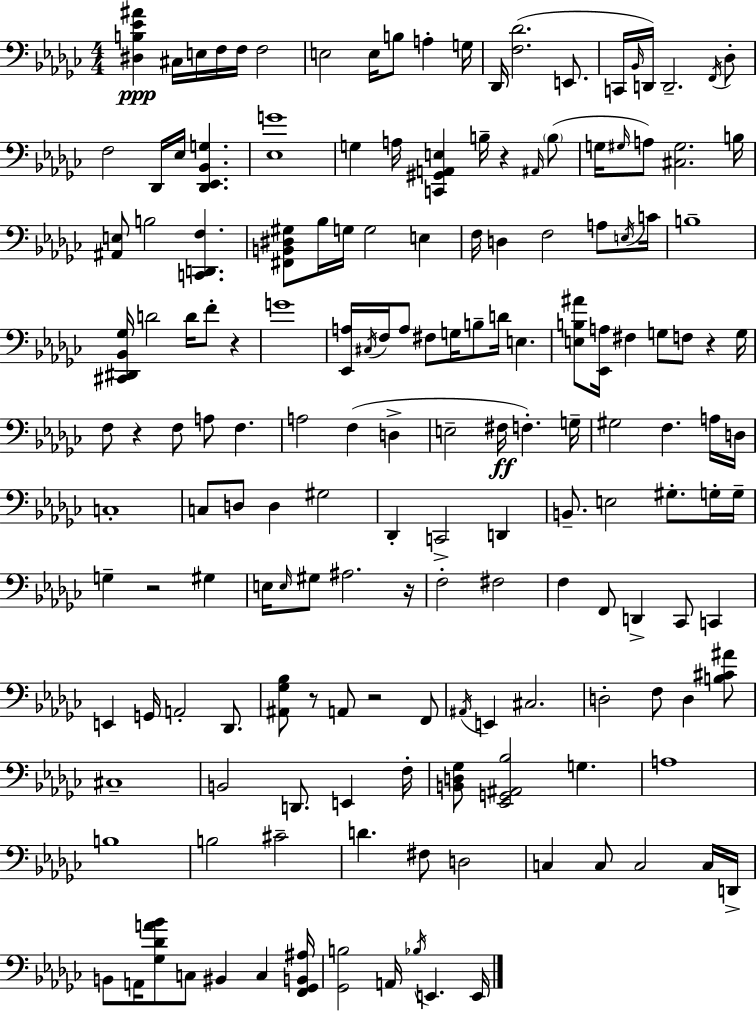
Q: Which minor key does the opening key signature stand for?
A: Eb minor